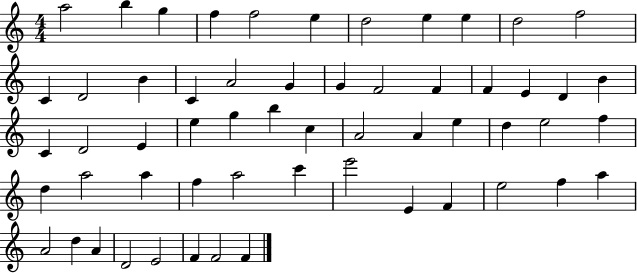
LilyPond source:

{
  \clef treble
  \numericTimeSignature
  \time 4/4
  \key c \major
  a''2 b''4 g''4 | f''4 f''2 e''4 | d''2 e''4 e''4 | d''2 f''2 | \break c'4 d'2 b'4 | c'4 a'2 g'4 | g'4 f'2 f'4 | f'4 e'4 d'4 b'4 | \break c'4 d'2 e'4 | e''4 g''4 b''4 c''4 | a'2 a'4 e''4 | d''4 e''2 f''4 | \break d''4 a''2 a''4 | f''4 a''2 c'''4 | e'''2 e'4 f'4 | e''2 f''4 a''4 | \break a'2 d''4 a'4 | d'2 e'2 | f'4 f'2 f'4 | \bar "|."
}